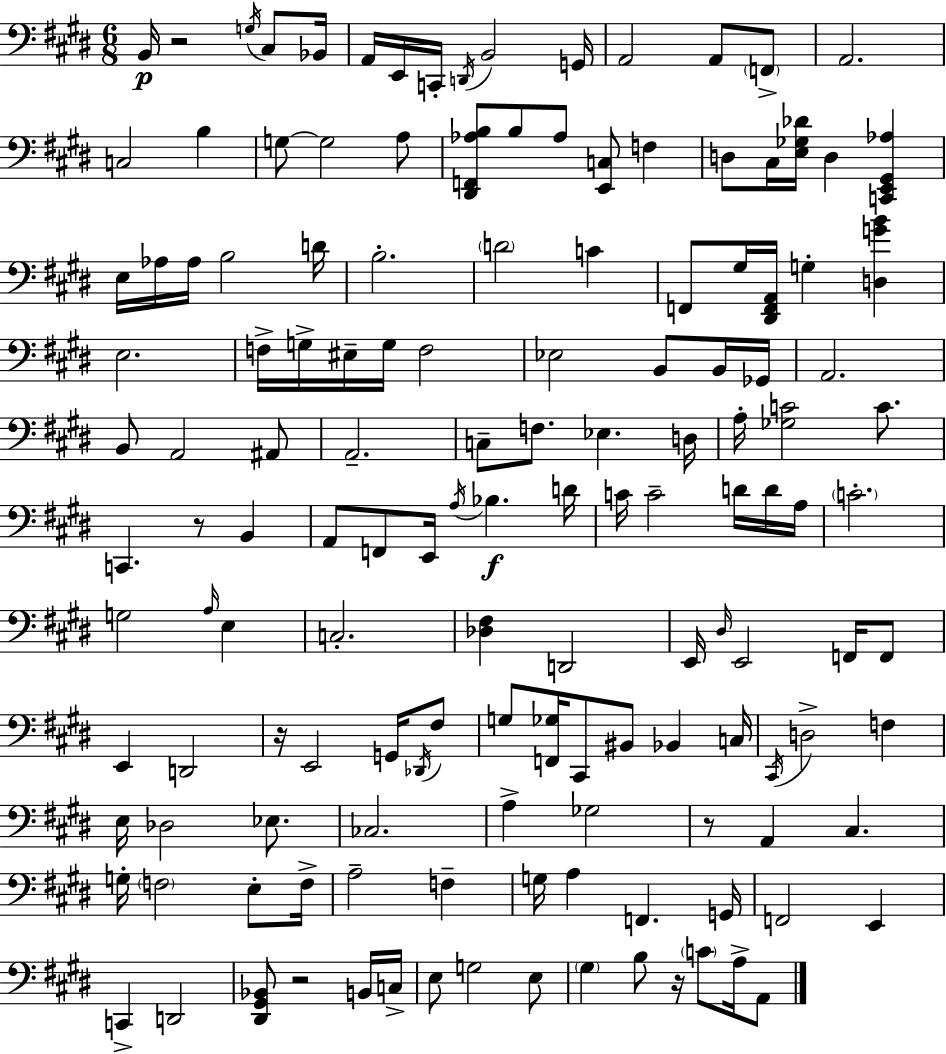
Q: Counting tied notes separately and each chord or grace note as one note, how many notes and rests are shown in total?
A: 143